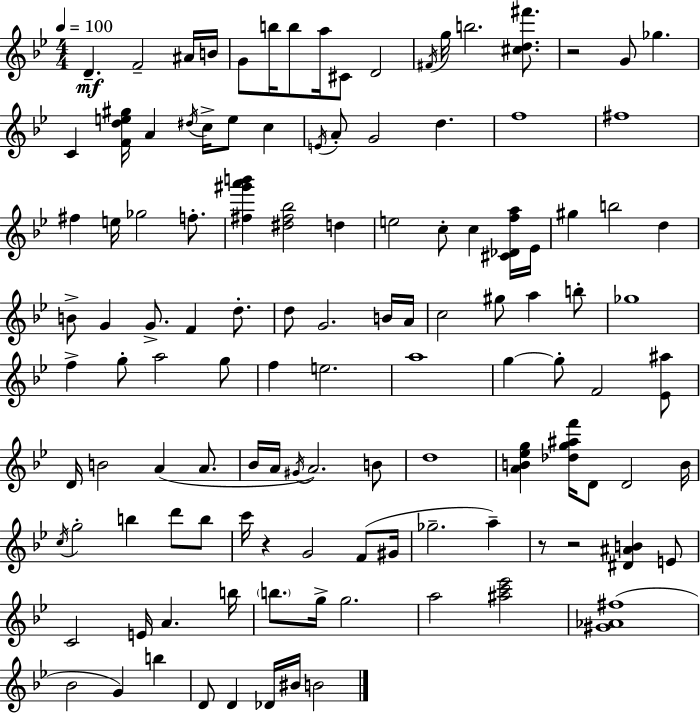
D4/q. F4/h A#4/s B4/s G4/e B5/s B5/e A5/s C#4/e D4/h {F#4/s} G5/s B5/h. [C#5,D5,F#6]/e. R/h G4/e Gb5/q. C4/q [F4,D5,E5,G#5]/s A4/q {D#5/s} C5/s E5/e C5/q {E4/s} A4/e G4/h D5/q. F5/w F#5/w F#5/q E5/s Gb5/h F5/e. [F#5,G#6,A6,B6]/q [D#5,F#5,Bb5]/h D5/q E5/h C5/e C5/q [C#4,Db4,F5,A5]/s Eb4/s G#5/q B5/h D5/q B4/e G4/q G4/e. F4/q D5/e. D5/e G4/h. B4/s A4/s C5/h G#5/e A5/q B5/e Gb5/w F5/q G5/e A5/h G5/e F5/q E5/h. A5/w G5/q G5/e F4/h [Eb4,A#5]/e D4/s B4/h A4/q A4/e. Bb4/s A4/s {G#4/s} A4/h. B4/e D5/w [A4,B4,Eb5,G5]/q [Db5,G5,A#5,F6]/s D4/e D4/h B4/s {C5/s} G5/h B5/q D6/e B5/e C6/s R/q G4/h F4/e G#4/s Gb5/h. A5/q R/e R/h [D#4,A#4,B4]/q E4/e C4/h E4/s A4/q. B5/s B5/e. G5/s G5/h. A5/h [A#5,C6,Eb6]/h [G#4,Ab4,F#5]/w Bb4/h G4/q B5/q D4/e D4/q Db4/s B#4/s B4/h